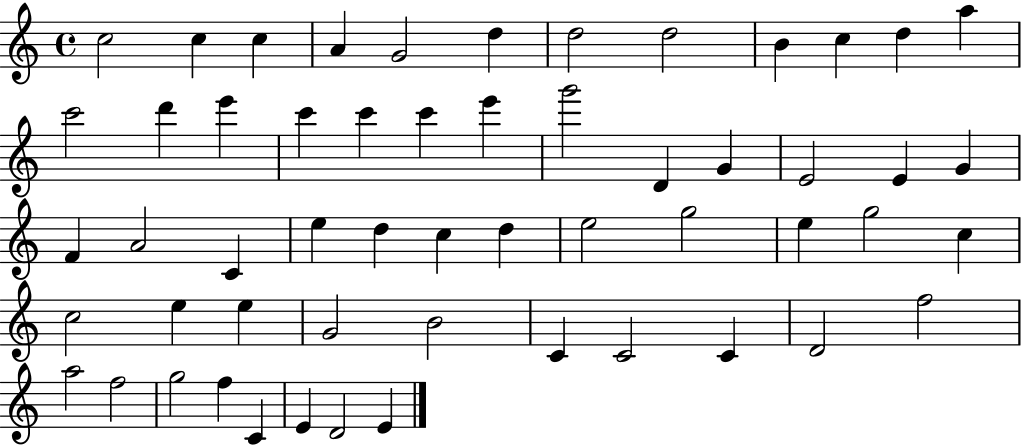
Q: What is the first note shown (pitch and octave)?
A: C5